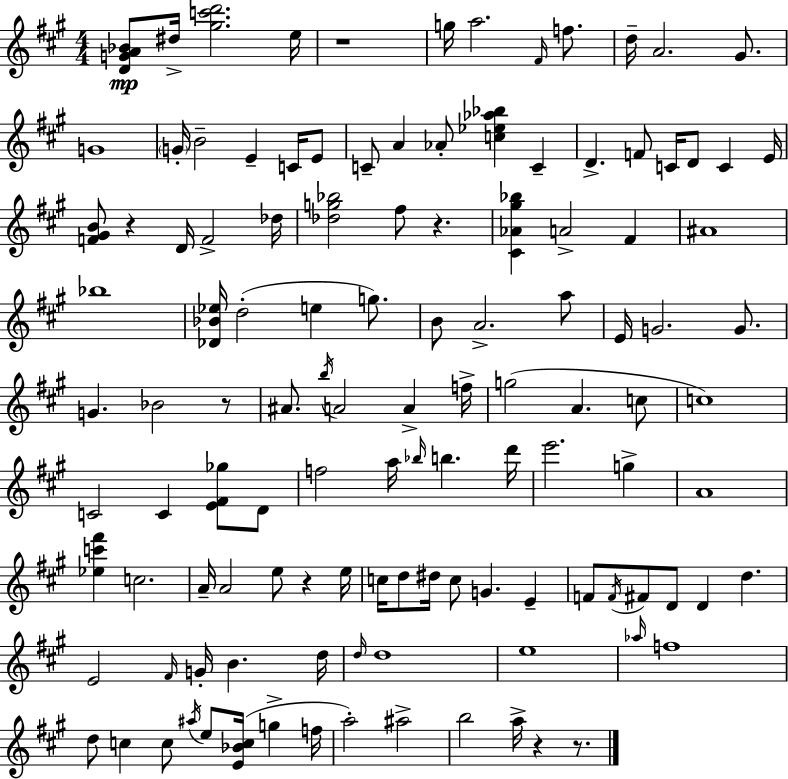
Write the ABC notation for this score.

X:1
T:
M:4/4
L:1/8
K:A
!mp![D=GA_B] !accent!^d/2 [^g=c'=d']6 e/2 | z8 | =g/2 a6 {F/2} =f3/2 | !tenuto!d/2 A6 G3/2 |
=G8 | .=G/2 !tenuto!B4 !tenuto!E2 =C/2 E | !tenuto!=C A2 ._A [=c_e_a_b]2 !tenuto!=C2 | !accent!D3 =F =C/2 D =C2 E/2 |
[=FGB] z2 D/2 !accent!=F4 _d/2 | [_d=g_b]4 f z3 | [C_Ag_b]2 !accent!=A4 F2 | ^A8 |
_b8 | [_D_B_e]/2 (.=d4 =e2 =g3/2) | B !accent!A6 a | E/2 =G6 =G3/2 |
=G3 _B4 z | ^A3/2 {/b/2} =A4 !accent!=A2 !accent!=f/2 | (=g4 A3 =c | =c8) |
=C4 =C2 [EF_g] D | =f4 a/2 {_b/2} =b3 d'/2 | e'6 !accent!=g2 | A8 |
[_e=c'f']2 =c6 | !tenuto!A/2 A4 e z2 e/2 | =c/2 d ^d/2 =c =G3 !tenuto!E2 | =F {/=F/2} ^F D D2 d3 |
E4 {F/2} .=G/2 B3 d/2 | {d/2} d8 | e8 | {_a/2} =f8 |
d =c2 =c {/^a/2} e ([E_B=c]/2 !accent!=g2 =f/2 | .a4) !accent!^a4 | b4 !accent!a/2 z2 z3/2 |]